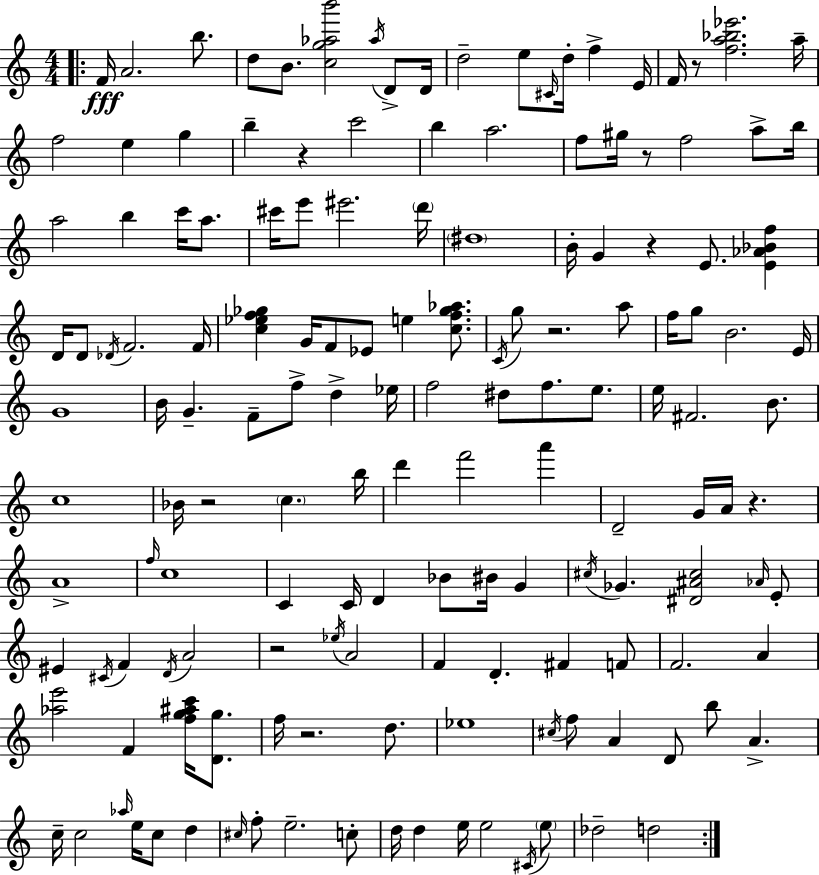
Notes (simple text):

F4/s A4/h. B5/e. D5/e B4/e. [C5,G5,Ab5,B6]/h {Ab5/s} D4/e D4/s D5/h E5/e {C#4/s} D5/s F5/q E4/s F4/s R/e [F5,A5,Bb5,Eb6]/h. A5/s F5/h E5/q G5/q B5/q R/q C6/h B5/q A5/h. F5/e G#5/s R/e F5/h A5/e B5/s A5/h B5/q C6/s A5/e. C#6/s E6/e E#6/h. D6/s D#5/w B4/s G4/q R/q E4/e. [E4,Ab4,Bb4,F5]/q D4/s D4/e {Db4/s} F4/h. F4/s [C5,Eb5,F5,Gb5]/q G4/s F4/e Eb4/e E5/q [C5,F5,Gb5,Ab5]/e. {C4/s} G5/e R/h. A5/e F5/s G5/e B4/h. E4/s G4/w B4/s G4/q. F4/e F5/e D5/q Eb5/s F5/h D#5/e F5/e. E5/e. E5/s F#4/h. B4/e. C5/w Bb4/s R/h C5/q. B5/s D6/q F6/h A6/q D4/h G4/s A4/s R/q. A4/w {F5/s} C5/w C4/q C4/s D4/q Bb4/e B#4/s G4/q {C#5/s} Gb4/q. [D#4,A#4,C#5]/h {Ab4/s} E4/e E#4/q {C#4/s} F4/q {D4/s} A4/h R/h {Eb5/s} A4/h F4/q D4/q. F#4/q F4/e F4/h. A4/q [Ab5,E6]/h F4/q [F5,G5,A#5,C6]/s [D4,G5]/e. F5/s R/h. D5/e. Eb5/w {C#5/s} F5/e A4/q D4/e B5/e A4/q. C5/s C5/h {Ab5/s} E5/s C5/e D5/q {C#5/s} F5/e E5/h. C5/e D5/s D5/q E5/s E5/h {C#4/s} E5/e Db5/h D5/h